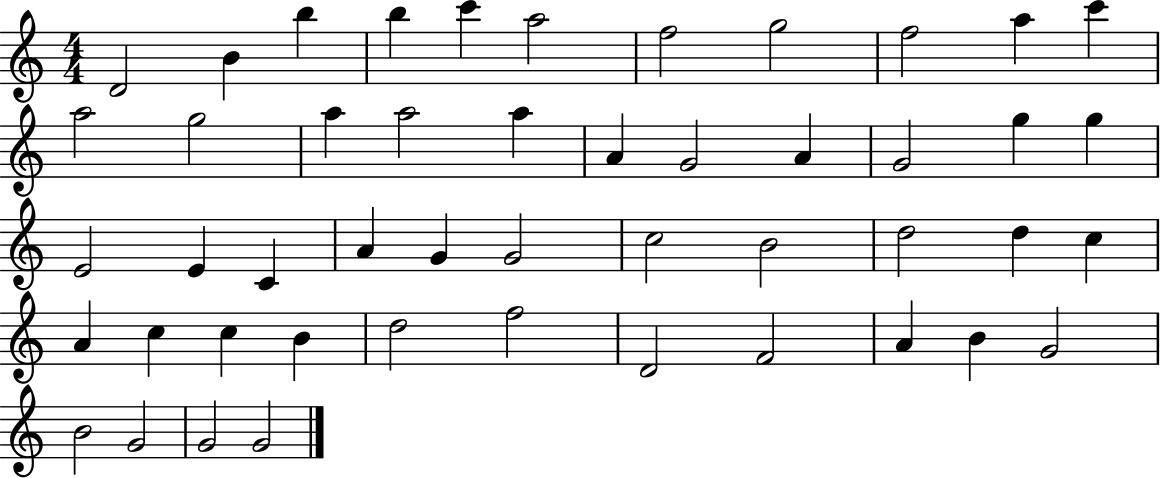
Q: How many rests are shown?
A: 0